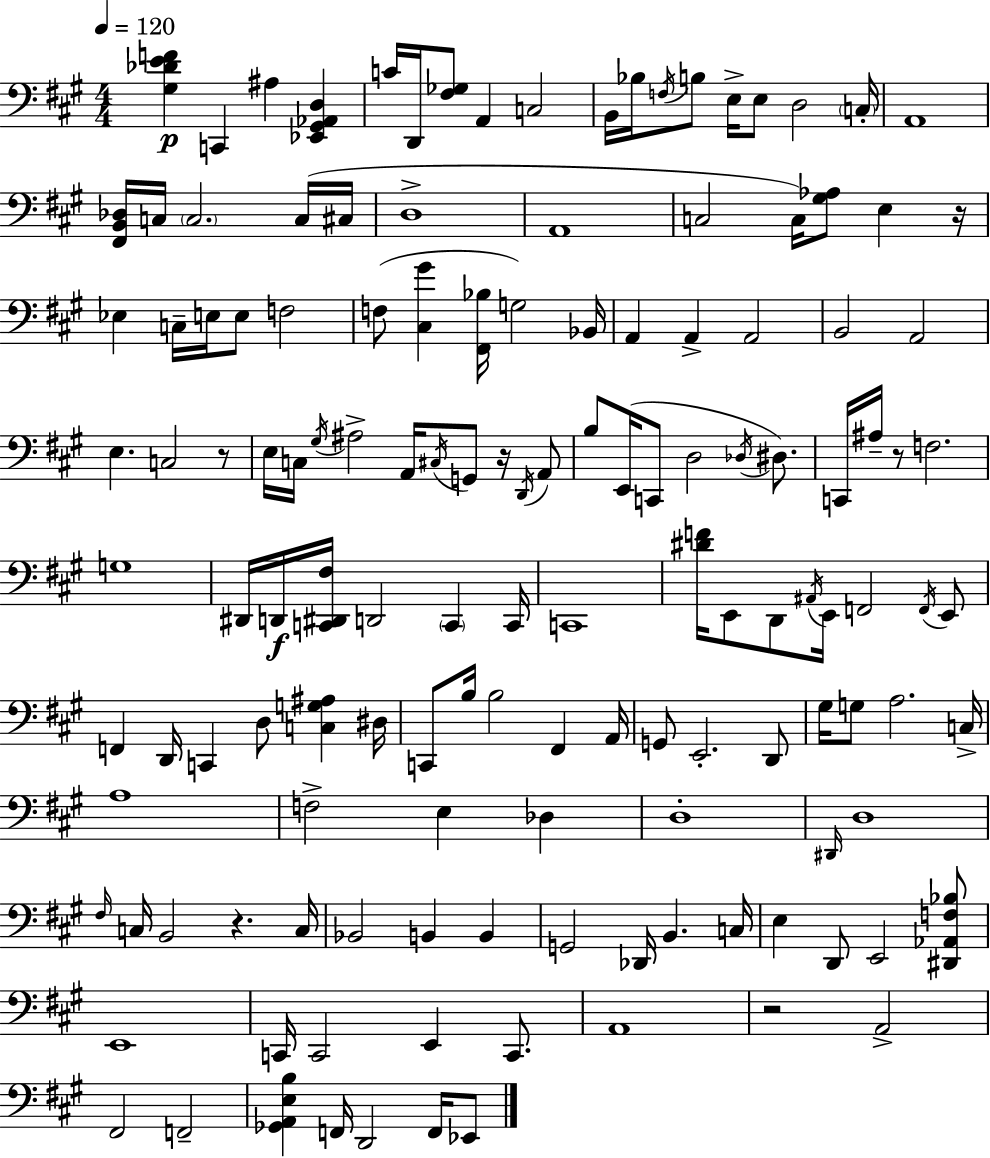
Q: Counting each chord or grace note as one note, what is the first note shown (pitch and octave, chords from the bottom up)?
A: [G#3,Db4,E4,F4]